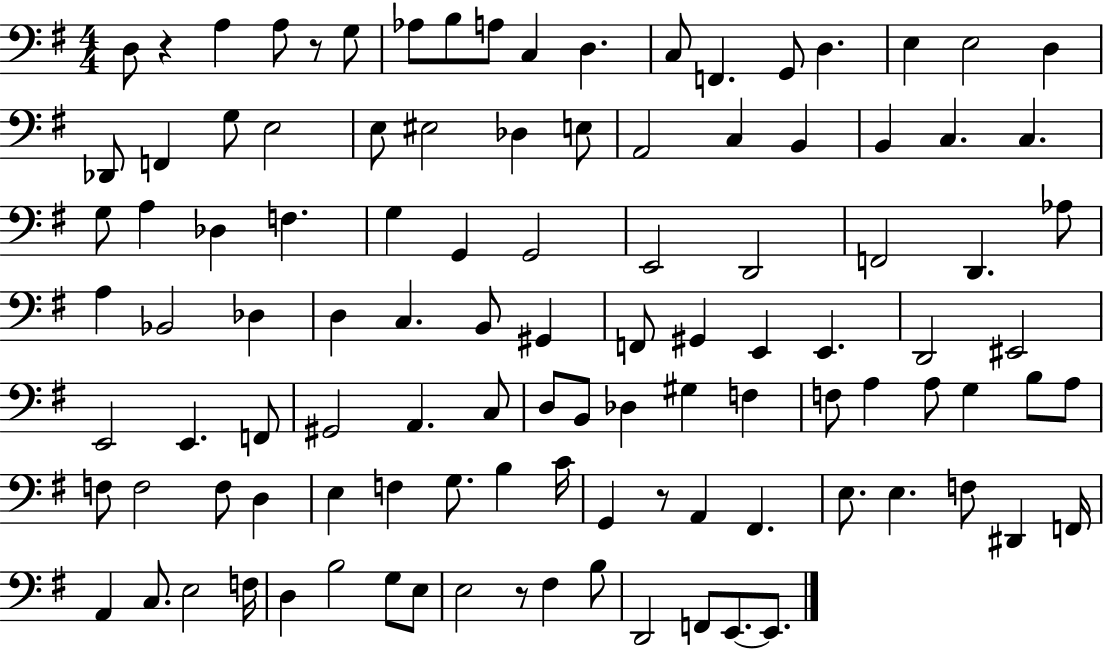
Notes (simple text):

D3/e R/q A3/q A3/e R/e G3/e Ab3/e B3/e A3/e C3/q D3/q. C3/e F2/q. G2/e D3/q. E3/q E3/h D3/q Db2/e F2/q G3/e E3/h E3/e E#3/h Db3/q E3/e A2/h C3/q B2/q B2/q C3/q. C3/q. G3/e A3/q Db3/q F3/q. G3/q G2/q G2/h E2/h D2/h F2/h D2/q. Ab3/e A3/q Bb2/h Db3/q D3/q C3/q. B2/e G#2/q F2/e G#2/q E2/q E2/q. D2/h E#2/h E2/h E2/q. F2/e G#2/h A2/q. C3/e D3/e B2/e Db3/q G#3/q F3/q F3/e A3/q A3/e G3/q B3/e A3/e F3/e F3/h F3/e D3/q E3/q F3/q G3/e. B3/q C4/s G2/q R/e A2/q F#2/q. E3/e. E3/q. F3/e D#2/q F2/s A2/q C3/e. E3/h F3/s D3/q B3/h G3/e E3/e E3/h R/e F#3/q B3/e D2/h F2/e E2/e. E2/e.